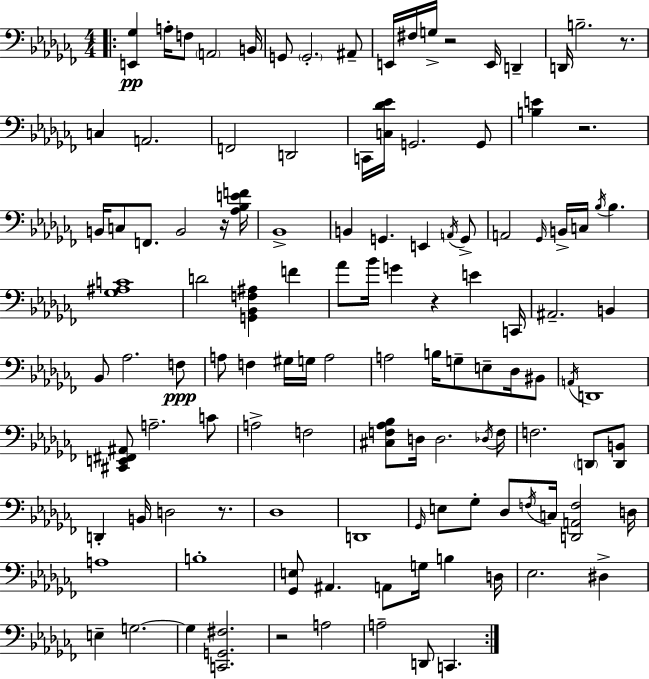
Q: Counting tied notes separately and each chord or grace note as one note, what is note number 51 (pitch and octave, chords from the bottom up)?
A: A#2